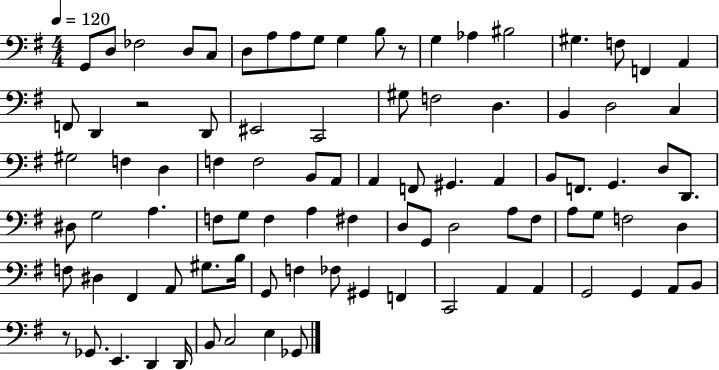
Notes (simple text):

G2/e D3/e Fb3/h D3/e C3/e D3/e A3/e A3/e G3/e G3/q B3/e R/e G3/q Ab3/q B#3/h G#3/q. F3/e F2/q A2/q F2/e D2/q R/h D2/e E#2/h C2/h G#3/e F3/h D3/q. B2/q D3/h C3/q G#3/h F3/q D3/q F3/q F3/h B2/e A2/e A2/q F2/e G#2/q. A2/q B2/e F2/e. G2/q. D3/e D2/e. D#3/e G3/h A3/q. F3/e G3/e F3/q A3/q F#3/q D3/e G2/e D3/h A3/e F#3/e A3/e G3/e F3/h D3/q F3/e D#3/q F#2/q A2/e G#3/e. B3/s G2/e F3/q Fb3/e G#2/q F2/q C2/h A2/q A2/q G2/h G2/q A2/e B2/e R/e Gb2/e. E2/q. D2/q D2/s B2/e C3/h E3/q Gb2/e